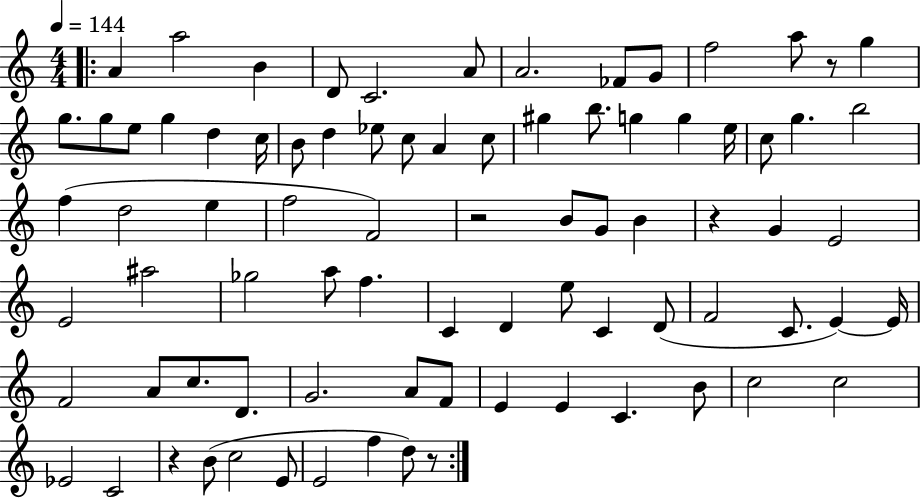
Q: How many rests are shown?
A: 5